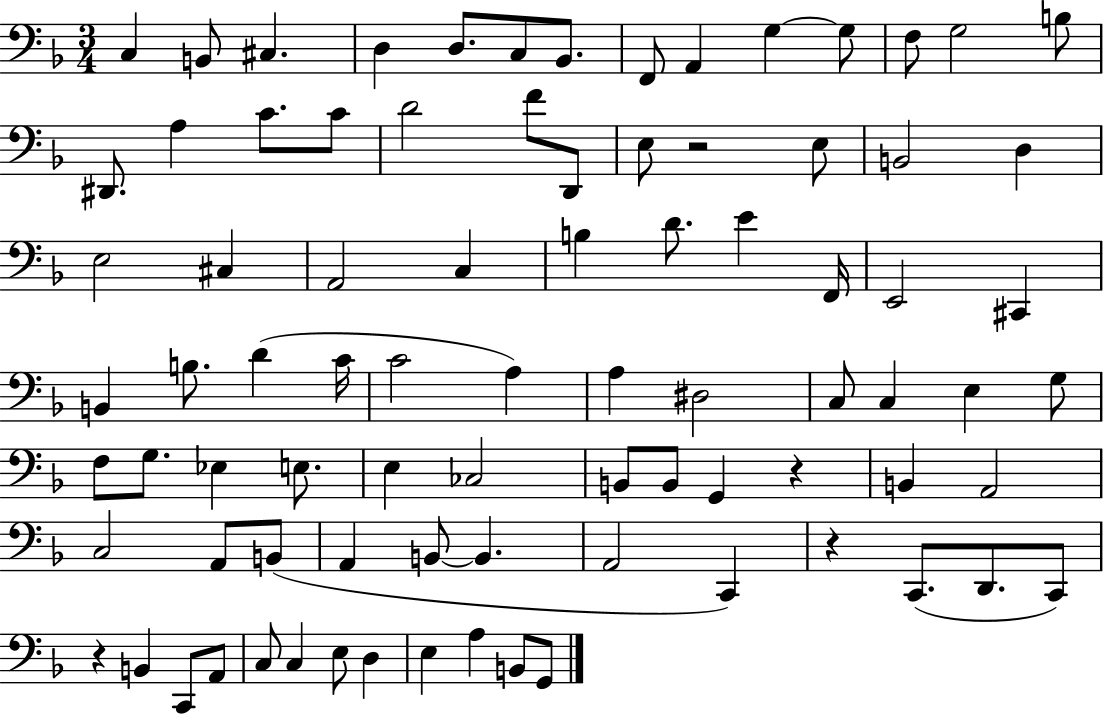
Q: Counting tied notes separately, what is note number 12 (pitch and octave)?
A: F3